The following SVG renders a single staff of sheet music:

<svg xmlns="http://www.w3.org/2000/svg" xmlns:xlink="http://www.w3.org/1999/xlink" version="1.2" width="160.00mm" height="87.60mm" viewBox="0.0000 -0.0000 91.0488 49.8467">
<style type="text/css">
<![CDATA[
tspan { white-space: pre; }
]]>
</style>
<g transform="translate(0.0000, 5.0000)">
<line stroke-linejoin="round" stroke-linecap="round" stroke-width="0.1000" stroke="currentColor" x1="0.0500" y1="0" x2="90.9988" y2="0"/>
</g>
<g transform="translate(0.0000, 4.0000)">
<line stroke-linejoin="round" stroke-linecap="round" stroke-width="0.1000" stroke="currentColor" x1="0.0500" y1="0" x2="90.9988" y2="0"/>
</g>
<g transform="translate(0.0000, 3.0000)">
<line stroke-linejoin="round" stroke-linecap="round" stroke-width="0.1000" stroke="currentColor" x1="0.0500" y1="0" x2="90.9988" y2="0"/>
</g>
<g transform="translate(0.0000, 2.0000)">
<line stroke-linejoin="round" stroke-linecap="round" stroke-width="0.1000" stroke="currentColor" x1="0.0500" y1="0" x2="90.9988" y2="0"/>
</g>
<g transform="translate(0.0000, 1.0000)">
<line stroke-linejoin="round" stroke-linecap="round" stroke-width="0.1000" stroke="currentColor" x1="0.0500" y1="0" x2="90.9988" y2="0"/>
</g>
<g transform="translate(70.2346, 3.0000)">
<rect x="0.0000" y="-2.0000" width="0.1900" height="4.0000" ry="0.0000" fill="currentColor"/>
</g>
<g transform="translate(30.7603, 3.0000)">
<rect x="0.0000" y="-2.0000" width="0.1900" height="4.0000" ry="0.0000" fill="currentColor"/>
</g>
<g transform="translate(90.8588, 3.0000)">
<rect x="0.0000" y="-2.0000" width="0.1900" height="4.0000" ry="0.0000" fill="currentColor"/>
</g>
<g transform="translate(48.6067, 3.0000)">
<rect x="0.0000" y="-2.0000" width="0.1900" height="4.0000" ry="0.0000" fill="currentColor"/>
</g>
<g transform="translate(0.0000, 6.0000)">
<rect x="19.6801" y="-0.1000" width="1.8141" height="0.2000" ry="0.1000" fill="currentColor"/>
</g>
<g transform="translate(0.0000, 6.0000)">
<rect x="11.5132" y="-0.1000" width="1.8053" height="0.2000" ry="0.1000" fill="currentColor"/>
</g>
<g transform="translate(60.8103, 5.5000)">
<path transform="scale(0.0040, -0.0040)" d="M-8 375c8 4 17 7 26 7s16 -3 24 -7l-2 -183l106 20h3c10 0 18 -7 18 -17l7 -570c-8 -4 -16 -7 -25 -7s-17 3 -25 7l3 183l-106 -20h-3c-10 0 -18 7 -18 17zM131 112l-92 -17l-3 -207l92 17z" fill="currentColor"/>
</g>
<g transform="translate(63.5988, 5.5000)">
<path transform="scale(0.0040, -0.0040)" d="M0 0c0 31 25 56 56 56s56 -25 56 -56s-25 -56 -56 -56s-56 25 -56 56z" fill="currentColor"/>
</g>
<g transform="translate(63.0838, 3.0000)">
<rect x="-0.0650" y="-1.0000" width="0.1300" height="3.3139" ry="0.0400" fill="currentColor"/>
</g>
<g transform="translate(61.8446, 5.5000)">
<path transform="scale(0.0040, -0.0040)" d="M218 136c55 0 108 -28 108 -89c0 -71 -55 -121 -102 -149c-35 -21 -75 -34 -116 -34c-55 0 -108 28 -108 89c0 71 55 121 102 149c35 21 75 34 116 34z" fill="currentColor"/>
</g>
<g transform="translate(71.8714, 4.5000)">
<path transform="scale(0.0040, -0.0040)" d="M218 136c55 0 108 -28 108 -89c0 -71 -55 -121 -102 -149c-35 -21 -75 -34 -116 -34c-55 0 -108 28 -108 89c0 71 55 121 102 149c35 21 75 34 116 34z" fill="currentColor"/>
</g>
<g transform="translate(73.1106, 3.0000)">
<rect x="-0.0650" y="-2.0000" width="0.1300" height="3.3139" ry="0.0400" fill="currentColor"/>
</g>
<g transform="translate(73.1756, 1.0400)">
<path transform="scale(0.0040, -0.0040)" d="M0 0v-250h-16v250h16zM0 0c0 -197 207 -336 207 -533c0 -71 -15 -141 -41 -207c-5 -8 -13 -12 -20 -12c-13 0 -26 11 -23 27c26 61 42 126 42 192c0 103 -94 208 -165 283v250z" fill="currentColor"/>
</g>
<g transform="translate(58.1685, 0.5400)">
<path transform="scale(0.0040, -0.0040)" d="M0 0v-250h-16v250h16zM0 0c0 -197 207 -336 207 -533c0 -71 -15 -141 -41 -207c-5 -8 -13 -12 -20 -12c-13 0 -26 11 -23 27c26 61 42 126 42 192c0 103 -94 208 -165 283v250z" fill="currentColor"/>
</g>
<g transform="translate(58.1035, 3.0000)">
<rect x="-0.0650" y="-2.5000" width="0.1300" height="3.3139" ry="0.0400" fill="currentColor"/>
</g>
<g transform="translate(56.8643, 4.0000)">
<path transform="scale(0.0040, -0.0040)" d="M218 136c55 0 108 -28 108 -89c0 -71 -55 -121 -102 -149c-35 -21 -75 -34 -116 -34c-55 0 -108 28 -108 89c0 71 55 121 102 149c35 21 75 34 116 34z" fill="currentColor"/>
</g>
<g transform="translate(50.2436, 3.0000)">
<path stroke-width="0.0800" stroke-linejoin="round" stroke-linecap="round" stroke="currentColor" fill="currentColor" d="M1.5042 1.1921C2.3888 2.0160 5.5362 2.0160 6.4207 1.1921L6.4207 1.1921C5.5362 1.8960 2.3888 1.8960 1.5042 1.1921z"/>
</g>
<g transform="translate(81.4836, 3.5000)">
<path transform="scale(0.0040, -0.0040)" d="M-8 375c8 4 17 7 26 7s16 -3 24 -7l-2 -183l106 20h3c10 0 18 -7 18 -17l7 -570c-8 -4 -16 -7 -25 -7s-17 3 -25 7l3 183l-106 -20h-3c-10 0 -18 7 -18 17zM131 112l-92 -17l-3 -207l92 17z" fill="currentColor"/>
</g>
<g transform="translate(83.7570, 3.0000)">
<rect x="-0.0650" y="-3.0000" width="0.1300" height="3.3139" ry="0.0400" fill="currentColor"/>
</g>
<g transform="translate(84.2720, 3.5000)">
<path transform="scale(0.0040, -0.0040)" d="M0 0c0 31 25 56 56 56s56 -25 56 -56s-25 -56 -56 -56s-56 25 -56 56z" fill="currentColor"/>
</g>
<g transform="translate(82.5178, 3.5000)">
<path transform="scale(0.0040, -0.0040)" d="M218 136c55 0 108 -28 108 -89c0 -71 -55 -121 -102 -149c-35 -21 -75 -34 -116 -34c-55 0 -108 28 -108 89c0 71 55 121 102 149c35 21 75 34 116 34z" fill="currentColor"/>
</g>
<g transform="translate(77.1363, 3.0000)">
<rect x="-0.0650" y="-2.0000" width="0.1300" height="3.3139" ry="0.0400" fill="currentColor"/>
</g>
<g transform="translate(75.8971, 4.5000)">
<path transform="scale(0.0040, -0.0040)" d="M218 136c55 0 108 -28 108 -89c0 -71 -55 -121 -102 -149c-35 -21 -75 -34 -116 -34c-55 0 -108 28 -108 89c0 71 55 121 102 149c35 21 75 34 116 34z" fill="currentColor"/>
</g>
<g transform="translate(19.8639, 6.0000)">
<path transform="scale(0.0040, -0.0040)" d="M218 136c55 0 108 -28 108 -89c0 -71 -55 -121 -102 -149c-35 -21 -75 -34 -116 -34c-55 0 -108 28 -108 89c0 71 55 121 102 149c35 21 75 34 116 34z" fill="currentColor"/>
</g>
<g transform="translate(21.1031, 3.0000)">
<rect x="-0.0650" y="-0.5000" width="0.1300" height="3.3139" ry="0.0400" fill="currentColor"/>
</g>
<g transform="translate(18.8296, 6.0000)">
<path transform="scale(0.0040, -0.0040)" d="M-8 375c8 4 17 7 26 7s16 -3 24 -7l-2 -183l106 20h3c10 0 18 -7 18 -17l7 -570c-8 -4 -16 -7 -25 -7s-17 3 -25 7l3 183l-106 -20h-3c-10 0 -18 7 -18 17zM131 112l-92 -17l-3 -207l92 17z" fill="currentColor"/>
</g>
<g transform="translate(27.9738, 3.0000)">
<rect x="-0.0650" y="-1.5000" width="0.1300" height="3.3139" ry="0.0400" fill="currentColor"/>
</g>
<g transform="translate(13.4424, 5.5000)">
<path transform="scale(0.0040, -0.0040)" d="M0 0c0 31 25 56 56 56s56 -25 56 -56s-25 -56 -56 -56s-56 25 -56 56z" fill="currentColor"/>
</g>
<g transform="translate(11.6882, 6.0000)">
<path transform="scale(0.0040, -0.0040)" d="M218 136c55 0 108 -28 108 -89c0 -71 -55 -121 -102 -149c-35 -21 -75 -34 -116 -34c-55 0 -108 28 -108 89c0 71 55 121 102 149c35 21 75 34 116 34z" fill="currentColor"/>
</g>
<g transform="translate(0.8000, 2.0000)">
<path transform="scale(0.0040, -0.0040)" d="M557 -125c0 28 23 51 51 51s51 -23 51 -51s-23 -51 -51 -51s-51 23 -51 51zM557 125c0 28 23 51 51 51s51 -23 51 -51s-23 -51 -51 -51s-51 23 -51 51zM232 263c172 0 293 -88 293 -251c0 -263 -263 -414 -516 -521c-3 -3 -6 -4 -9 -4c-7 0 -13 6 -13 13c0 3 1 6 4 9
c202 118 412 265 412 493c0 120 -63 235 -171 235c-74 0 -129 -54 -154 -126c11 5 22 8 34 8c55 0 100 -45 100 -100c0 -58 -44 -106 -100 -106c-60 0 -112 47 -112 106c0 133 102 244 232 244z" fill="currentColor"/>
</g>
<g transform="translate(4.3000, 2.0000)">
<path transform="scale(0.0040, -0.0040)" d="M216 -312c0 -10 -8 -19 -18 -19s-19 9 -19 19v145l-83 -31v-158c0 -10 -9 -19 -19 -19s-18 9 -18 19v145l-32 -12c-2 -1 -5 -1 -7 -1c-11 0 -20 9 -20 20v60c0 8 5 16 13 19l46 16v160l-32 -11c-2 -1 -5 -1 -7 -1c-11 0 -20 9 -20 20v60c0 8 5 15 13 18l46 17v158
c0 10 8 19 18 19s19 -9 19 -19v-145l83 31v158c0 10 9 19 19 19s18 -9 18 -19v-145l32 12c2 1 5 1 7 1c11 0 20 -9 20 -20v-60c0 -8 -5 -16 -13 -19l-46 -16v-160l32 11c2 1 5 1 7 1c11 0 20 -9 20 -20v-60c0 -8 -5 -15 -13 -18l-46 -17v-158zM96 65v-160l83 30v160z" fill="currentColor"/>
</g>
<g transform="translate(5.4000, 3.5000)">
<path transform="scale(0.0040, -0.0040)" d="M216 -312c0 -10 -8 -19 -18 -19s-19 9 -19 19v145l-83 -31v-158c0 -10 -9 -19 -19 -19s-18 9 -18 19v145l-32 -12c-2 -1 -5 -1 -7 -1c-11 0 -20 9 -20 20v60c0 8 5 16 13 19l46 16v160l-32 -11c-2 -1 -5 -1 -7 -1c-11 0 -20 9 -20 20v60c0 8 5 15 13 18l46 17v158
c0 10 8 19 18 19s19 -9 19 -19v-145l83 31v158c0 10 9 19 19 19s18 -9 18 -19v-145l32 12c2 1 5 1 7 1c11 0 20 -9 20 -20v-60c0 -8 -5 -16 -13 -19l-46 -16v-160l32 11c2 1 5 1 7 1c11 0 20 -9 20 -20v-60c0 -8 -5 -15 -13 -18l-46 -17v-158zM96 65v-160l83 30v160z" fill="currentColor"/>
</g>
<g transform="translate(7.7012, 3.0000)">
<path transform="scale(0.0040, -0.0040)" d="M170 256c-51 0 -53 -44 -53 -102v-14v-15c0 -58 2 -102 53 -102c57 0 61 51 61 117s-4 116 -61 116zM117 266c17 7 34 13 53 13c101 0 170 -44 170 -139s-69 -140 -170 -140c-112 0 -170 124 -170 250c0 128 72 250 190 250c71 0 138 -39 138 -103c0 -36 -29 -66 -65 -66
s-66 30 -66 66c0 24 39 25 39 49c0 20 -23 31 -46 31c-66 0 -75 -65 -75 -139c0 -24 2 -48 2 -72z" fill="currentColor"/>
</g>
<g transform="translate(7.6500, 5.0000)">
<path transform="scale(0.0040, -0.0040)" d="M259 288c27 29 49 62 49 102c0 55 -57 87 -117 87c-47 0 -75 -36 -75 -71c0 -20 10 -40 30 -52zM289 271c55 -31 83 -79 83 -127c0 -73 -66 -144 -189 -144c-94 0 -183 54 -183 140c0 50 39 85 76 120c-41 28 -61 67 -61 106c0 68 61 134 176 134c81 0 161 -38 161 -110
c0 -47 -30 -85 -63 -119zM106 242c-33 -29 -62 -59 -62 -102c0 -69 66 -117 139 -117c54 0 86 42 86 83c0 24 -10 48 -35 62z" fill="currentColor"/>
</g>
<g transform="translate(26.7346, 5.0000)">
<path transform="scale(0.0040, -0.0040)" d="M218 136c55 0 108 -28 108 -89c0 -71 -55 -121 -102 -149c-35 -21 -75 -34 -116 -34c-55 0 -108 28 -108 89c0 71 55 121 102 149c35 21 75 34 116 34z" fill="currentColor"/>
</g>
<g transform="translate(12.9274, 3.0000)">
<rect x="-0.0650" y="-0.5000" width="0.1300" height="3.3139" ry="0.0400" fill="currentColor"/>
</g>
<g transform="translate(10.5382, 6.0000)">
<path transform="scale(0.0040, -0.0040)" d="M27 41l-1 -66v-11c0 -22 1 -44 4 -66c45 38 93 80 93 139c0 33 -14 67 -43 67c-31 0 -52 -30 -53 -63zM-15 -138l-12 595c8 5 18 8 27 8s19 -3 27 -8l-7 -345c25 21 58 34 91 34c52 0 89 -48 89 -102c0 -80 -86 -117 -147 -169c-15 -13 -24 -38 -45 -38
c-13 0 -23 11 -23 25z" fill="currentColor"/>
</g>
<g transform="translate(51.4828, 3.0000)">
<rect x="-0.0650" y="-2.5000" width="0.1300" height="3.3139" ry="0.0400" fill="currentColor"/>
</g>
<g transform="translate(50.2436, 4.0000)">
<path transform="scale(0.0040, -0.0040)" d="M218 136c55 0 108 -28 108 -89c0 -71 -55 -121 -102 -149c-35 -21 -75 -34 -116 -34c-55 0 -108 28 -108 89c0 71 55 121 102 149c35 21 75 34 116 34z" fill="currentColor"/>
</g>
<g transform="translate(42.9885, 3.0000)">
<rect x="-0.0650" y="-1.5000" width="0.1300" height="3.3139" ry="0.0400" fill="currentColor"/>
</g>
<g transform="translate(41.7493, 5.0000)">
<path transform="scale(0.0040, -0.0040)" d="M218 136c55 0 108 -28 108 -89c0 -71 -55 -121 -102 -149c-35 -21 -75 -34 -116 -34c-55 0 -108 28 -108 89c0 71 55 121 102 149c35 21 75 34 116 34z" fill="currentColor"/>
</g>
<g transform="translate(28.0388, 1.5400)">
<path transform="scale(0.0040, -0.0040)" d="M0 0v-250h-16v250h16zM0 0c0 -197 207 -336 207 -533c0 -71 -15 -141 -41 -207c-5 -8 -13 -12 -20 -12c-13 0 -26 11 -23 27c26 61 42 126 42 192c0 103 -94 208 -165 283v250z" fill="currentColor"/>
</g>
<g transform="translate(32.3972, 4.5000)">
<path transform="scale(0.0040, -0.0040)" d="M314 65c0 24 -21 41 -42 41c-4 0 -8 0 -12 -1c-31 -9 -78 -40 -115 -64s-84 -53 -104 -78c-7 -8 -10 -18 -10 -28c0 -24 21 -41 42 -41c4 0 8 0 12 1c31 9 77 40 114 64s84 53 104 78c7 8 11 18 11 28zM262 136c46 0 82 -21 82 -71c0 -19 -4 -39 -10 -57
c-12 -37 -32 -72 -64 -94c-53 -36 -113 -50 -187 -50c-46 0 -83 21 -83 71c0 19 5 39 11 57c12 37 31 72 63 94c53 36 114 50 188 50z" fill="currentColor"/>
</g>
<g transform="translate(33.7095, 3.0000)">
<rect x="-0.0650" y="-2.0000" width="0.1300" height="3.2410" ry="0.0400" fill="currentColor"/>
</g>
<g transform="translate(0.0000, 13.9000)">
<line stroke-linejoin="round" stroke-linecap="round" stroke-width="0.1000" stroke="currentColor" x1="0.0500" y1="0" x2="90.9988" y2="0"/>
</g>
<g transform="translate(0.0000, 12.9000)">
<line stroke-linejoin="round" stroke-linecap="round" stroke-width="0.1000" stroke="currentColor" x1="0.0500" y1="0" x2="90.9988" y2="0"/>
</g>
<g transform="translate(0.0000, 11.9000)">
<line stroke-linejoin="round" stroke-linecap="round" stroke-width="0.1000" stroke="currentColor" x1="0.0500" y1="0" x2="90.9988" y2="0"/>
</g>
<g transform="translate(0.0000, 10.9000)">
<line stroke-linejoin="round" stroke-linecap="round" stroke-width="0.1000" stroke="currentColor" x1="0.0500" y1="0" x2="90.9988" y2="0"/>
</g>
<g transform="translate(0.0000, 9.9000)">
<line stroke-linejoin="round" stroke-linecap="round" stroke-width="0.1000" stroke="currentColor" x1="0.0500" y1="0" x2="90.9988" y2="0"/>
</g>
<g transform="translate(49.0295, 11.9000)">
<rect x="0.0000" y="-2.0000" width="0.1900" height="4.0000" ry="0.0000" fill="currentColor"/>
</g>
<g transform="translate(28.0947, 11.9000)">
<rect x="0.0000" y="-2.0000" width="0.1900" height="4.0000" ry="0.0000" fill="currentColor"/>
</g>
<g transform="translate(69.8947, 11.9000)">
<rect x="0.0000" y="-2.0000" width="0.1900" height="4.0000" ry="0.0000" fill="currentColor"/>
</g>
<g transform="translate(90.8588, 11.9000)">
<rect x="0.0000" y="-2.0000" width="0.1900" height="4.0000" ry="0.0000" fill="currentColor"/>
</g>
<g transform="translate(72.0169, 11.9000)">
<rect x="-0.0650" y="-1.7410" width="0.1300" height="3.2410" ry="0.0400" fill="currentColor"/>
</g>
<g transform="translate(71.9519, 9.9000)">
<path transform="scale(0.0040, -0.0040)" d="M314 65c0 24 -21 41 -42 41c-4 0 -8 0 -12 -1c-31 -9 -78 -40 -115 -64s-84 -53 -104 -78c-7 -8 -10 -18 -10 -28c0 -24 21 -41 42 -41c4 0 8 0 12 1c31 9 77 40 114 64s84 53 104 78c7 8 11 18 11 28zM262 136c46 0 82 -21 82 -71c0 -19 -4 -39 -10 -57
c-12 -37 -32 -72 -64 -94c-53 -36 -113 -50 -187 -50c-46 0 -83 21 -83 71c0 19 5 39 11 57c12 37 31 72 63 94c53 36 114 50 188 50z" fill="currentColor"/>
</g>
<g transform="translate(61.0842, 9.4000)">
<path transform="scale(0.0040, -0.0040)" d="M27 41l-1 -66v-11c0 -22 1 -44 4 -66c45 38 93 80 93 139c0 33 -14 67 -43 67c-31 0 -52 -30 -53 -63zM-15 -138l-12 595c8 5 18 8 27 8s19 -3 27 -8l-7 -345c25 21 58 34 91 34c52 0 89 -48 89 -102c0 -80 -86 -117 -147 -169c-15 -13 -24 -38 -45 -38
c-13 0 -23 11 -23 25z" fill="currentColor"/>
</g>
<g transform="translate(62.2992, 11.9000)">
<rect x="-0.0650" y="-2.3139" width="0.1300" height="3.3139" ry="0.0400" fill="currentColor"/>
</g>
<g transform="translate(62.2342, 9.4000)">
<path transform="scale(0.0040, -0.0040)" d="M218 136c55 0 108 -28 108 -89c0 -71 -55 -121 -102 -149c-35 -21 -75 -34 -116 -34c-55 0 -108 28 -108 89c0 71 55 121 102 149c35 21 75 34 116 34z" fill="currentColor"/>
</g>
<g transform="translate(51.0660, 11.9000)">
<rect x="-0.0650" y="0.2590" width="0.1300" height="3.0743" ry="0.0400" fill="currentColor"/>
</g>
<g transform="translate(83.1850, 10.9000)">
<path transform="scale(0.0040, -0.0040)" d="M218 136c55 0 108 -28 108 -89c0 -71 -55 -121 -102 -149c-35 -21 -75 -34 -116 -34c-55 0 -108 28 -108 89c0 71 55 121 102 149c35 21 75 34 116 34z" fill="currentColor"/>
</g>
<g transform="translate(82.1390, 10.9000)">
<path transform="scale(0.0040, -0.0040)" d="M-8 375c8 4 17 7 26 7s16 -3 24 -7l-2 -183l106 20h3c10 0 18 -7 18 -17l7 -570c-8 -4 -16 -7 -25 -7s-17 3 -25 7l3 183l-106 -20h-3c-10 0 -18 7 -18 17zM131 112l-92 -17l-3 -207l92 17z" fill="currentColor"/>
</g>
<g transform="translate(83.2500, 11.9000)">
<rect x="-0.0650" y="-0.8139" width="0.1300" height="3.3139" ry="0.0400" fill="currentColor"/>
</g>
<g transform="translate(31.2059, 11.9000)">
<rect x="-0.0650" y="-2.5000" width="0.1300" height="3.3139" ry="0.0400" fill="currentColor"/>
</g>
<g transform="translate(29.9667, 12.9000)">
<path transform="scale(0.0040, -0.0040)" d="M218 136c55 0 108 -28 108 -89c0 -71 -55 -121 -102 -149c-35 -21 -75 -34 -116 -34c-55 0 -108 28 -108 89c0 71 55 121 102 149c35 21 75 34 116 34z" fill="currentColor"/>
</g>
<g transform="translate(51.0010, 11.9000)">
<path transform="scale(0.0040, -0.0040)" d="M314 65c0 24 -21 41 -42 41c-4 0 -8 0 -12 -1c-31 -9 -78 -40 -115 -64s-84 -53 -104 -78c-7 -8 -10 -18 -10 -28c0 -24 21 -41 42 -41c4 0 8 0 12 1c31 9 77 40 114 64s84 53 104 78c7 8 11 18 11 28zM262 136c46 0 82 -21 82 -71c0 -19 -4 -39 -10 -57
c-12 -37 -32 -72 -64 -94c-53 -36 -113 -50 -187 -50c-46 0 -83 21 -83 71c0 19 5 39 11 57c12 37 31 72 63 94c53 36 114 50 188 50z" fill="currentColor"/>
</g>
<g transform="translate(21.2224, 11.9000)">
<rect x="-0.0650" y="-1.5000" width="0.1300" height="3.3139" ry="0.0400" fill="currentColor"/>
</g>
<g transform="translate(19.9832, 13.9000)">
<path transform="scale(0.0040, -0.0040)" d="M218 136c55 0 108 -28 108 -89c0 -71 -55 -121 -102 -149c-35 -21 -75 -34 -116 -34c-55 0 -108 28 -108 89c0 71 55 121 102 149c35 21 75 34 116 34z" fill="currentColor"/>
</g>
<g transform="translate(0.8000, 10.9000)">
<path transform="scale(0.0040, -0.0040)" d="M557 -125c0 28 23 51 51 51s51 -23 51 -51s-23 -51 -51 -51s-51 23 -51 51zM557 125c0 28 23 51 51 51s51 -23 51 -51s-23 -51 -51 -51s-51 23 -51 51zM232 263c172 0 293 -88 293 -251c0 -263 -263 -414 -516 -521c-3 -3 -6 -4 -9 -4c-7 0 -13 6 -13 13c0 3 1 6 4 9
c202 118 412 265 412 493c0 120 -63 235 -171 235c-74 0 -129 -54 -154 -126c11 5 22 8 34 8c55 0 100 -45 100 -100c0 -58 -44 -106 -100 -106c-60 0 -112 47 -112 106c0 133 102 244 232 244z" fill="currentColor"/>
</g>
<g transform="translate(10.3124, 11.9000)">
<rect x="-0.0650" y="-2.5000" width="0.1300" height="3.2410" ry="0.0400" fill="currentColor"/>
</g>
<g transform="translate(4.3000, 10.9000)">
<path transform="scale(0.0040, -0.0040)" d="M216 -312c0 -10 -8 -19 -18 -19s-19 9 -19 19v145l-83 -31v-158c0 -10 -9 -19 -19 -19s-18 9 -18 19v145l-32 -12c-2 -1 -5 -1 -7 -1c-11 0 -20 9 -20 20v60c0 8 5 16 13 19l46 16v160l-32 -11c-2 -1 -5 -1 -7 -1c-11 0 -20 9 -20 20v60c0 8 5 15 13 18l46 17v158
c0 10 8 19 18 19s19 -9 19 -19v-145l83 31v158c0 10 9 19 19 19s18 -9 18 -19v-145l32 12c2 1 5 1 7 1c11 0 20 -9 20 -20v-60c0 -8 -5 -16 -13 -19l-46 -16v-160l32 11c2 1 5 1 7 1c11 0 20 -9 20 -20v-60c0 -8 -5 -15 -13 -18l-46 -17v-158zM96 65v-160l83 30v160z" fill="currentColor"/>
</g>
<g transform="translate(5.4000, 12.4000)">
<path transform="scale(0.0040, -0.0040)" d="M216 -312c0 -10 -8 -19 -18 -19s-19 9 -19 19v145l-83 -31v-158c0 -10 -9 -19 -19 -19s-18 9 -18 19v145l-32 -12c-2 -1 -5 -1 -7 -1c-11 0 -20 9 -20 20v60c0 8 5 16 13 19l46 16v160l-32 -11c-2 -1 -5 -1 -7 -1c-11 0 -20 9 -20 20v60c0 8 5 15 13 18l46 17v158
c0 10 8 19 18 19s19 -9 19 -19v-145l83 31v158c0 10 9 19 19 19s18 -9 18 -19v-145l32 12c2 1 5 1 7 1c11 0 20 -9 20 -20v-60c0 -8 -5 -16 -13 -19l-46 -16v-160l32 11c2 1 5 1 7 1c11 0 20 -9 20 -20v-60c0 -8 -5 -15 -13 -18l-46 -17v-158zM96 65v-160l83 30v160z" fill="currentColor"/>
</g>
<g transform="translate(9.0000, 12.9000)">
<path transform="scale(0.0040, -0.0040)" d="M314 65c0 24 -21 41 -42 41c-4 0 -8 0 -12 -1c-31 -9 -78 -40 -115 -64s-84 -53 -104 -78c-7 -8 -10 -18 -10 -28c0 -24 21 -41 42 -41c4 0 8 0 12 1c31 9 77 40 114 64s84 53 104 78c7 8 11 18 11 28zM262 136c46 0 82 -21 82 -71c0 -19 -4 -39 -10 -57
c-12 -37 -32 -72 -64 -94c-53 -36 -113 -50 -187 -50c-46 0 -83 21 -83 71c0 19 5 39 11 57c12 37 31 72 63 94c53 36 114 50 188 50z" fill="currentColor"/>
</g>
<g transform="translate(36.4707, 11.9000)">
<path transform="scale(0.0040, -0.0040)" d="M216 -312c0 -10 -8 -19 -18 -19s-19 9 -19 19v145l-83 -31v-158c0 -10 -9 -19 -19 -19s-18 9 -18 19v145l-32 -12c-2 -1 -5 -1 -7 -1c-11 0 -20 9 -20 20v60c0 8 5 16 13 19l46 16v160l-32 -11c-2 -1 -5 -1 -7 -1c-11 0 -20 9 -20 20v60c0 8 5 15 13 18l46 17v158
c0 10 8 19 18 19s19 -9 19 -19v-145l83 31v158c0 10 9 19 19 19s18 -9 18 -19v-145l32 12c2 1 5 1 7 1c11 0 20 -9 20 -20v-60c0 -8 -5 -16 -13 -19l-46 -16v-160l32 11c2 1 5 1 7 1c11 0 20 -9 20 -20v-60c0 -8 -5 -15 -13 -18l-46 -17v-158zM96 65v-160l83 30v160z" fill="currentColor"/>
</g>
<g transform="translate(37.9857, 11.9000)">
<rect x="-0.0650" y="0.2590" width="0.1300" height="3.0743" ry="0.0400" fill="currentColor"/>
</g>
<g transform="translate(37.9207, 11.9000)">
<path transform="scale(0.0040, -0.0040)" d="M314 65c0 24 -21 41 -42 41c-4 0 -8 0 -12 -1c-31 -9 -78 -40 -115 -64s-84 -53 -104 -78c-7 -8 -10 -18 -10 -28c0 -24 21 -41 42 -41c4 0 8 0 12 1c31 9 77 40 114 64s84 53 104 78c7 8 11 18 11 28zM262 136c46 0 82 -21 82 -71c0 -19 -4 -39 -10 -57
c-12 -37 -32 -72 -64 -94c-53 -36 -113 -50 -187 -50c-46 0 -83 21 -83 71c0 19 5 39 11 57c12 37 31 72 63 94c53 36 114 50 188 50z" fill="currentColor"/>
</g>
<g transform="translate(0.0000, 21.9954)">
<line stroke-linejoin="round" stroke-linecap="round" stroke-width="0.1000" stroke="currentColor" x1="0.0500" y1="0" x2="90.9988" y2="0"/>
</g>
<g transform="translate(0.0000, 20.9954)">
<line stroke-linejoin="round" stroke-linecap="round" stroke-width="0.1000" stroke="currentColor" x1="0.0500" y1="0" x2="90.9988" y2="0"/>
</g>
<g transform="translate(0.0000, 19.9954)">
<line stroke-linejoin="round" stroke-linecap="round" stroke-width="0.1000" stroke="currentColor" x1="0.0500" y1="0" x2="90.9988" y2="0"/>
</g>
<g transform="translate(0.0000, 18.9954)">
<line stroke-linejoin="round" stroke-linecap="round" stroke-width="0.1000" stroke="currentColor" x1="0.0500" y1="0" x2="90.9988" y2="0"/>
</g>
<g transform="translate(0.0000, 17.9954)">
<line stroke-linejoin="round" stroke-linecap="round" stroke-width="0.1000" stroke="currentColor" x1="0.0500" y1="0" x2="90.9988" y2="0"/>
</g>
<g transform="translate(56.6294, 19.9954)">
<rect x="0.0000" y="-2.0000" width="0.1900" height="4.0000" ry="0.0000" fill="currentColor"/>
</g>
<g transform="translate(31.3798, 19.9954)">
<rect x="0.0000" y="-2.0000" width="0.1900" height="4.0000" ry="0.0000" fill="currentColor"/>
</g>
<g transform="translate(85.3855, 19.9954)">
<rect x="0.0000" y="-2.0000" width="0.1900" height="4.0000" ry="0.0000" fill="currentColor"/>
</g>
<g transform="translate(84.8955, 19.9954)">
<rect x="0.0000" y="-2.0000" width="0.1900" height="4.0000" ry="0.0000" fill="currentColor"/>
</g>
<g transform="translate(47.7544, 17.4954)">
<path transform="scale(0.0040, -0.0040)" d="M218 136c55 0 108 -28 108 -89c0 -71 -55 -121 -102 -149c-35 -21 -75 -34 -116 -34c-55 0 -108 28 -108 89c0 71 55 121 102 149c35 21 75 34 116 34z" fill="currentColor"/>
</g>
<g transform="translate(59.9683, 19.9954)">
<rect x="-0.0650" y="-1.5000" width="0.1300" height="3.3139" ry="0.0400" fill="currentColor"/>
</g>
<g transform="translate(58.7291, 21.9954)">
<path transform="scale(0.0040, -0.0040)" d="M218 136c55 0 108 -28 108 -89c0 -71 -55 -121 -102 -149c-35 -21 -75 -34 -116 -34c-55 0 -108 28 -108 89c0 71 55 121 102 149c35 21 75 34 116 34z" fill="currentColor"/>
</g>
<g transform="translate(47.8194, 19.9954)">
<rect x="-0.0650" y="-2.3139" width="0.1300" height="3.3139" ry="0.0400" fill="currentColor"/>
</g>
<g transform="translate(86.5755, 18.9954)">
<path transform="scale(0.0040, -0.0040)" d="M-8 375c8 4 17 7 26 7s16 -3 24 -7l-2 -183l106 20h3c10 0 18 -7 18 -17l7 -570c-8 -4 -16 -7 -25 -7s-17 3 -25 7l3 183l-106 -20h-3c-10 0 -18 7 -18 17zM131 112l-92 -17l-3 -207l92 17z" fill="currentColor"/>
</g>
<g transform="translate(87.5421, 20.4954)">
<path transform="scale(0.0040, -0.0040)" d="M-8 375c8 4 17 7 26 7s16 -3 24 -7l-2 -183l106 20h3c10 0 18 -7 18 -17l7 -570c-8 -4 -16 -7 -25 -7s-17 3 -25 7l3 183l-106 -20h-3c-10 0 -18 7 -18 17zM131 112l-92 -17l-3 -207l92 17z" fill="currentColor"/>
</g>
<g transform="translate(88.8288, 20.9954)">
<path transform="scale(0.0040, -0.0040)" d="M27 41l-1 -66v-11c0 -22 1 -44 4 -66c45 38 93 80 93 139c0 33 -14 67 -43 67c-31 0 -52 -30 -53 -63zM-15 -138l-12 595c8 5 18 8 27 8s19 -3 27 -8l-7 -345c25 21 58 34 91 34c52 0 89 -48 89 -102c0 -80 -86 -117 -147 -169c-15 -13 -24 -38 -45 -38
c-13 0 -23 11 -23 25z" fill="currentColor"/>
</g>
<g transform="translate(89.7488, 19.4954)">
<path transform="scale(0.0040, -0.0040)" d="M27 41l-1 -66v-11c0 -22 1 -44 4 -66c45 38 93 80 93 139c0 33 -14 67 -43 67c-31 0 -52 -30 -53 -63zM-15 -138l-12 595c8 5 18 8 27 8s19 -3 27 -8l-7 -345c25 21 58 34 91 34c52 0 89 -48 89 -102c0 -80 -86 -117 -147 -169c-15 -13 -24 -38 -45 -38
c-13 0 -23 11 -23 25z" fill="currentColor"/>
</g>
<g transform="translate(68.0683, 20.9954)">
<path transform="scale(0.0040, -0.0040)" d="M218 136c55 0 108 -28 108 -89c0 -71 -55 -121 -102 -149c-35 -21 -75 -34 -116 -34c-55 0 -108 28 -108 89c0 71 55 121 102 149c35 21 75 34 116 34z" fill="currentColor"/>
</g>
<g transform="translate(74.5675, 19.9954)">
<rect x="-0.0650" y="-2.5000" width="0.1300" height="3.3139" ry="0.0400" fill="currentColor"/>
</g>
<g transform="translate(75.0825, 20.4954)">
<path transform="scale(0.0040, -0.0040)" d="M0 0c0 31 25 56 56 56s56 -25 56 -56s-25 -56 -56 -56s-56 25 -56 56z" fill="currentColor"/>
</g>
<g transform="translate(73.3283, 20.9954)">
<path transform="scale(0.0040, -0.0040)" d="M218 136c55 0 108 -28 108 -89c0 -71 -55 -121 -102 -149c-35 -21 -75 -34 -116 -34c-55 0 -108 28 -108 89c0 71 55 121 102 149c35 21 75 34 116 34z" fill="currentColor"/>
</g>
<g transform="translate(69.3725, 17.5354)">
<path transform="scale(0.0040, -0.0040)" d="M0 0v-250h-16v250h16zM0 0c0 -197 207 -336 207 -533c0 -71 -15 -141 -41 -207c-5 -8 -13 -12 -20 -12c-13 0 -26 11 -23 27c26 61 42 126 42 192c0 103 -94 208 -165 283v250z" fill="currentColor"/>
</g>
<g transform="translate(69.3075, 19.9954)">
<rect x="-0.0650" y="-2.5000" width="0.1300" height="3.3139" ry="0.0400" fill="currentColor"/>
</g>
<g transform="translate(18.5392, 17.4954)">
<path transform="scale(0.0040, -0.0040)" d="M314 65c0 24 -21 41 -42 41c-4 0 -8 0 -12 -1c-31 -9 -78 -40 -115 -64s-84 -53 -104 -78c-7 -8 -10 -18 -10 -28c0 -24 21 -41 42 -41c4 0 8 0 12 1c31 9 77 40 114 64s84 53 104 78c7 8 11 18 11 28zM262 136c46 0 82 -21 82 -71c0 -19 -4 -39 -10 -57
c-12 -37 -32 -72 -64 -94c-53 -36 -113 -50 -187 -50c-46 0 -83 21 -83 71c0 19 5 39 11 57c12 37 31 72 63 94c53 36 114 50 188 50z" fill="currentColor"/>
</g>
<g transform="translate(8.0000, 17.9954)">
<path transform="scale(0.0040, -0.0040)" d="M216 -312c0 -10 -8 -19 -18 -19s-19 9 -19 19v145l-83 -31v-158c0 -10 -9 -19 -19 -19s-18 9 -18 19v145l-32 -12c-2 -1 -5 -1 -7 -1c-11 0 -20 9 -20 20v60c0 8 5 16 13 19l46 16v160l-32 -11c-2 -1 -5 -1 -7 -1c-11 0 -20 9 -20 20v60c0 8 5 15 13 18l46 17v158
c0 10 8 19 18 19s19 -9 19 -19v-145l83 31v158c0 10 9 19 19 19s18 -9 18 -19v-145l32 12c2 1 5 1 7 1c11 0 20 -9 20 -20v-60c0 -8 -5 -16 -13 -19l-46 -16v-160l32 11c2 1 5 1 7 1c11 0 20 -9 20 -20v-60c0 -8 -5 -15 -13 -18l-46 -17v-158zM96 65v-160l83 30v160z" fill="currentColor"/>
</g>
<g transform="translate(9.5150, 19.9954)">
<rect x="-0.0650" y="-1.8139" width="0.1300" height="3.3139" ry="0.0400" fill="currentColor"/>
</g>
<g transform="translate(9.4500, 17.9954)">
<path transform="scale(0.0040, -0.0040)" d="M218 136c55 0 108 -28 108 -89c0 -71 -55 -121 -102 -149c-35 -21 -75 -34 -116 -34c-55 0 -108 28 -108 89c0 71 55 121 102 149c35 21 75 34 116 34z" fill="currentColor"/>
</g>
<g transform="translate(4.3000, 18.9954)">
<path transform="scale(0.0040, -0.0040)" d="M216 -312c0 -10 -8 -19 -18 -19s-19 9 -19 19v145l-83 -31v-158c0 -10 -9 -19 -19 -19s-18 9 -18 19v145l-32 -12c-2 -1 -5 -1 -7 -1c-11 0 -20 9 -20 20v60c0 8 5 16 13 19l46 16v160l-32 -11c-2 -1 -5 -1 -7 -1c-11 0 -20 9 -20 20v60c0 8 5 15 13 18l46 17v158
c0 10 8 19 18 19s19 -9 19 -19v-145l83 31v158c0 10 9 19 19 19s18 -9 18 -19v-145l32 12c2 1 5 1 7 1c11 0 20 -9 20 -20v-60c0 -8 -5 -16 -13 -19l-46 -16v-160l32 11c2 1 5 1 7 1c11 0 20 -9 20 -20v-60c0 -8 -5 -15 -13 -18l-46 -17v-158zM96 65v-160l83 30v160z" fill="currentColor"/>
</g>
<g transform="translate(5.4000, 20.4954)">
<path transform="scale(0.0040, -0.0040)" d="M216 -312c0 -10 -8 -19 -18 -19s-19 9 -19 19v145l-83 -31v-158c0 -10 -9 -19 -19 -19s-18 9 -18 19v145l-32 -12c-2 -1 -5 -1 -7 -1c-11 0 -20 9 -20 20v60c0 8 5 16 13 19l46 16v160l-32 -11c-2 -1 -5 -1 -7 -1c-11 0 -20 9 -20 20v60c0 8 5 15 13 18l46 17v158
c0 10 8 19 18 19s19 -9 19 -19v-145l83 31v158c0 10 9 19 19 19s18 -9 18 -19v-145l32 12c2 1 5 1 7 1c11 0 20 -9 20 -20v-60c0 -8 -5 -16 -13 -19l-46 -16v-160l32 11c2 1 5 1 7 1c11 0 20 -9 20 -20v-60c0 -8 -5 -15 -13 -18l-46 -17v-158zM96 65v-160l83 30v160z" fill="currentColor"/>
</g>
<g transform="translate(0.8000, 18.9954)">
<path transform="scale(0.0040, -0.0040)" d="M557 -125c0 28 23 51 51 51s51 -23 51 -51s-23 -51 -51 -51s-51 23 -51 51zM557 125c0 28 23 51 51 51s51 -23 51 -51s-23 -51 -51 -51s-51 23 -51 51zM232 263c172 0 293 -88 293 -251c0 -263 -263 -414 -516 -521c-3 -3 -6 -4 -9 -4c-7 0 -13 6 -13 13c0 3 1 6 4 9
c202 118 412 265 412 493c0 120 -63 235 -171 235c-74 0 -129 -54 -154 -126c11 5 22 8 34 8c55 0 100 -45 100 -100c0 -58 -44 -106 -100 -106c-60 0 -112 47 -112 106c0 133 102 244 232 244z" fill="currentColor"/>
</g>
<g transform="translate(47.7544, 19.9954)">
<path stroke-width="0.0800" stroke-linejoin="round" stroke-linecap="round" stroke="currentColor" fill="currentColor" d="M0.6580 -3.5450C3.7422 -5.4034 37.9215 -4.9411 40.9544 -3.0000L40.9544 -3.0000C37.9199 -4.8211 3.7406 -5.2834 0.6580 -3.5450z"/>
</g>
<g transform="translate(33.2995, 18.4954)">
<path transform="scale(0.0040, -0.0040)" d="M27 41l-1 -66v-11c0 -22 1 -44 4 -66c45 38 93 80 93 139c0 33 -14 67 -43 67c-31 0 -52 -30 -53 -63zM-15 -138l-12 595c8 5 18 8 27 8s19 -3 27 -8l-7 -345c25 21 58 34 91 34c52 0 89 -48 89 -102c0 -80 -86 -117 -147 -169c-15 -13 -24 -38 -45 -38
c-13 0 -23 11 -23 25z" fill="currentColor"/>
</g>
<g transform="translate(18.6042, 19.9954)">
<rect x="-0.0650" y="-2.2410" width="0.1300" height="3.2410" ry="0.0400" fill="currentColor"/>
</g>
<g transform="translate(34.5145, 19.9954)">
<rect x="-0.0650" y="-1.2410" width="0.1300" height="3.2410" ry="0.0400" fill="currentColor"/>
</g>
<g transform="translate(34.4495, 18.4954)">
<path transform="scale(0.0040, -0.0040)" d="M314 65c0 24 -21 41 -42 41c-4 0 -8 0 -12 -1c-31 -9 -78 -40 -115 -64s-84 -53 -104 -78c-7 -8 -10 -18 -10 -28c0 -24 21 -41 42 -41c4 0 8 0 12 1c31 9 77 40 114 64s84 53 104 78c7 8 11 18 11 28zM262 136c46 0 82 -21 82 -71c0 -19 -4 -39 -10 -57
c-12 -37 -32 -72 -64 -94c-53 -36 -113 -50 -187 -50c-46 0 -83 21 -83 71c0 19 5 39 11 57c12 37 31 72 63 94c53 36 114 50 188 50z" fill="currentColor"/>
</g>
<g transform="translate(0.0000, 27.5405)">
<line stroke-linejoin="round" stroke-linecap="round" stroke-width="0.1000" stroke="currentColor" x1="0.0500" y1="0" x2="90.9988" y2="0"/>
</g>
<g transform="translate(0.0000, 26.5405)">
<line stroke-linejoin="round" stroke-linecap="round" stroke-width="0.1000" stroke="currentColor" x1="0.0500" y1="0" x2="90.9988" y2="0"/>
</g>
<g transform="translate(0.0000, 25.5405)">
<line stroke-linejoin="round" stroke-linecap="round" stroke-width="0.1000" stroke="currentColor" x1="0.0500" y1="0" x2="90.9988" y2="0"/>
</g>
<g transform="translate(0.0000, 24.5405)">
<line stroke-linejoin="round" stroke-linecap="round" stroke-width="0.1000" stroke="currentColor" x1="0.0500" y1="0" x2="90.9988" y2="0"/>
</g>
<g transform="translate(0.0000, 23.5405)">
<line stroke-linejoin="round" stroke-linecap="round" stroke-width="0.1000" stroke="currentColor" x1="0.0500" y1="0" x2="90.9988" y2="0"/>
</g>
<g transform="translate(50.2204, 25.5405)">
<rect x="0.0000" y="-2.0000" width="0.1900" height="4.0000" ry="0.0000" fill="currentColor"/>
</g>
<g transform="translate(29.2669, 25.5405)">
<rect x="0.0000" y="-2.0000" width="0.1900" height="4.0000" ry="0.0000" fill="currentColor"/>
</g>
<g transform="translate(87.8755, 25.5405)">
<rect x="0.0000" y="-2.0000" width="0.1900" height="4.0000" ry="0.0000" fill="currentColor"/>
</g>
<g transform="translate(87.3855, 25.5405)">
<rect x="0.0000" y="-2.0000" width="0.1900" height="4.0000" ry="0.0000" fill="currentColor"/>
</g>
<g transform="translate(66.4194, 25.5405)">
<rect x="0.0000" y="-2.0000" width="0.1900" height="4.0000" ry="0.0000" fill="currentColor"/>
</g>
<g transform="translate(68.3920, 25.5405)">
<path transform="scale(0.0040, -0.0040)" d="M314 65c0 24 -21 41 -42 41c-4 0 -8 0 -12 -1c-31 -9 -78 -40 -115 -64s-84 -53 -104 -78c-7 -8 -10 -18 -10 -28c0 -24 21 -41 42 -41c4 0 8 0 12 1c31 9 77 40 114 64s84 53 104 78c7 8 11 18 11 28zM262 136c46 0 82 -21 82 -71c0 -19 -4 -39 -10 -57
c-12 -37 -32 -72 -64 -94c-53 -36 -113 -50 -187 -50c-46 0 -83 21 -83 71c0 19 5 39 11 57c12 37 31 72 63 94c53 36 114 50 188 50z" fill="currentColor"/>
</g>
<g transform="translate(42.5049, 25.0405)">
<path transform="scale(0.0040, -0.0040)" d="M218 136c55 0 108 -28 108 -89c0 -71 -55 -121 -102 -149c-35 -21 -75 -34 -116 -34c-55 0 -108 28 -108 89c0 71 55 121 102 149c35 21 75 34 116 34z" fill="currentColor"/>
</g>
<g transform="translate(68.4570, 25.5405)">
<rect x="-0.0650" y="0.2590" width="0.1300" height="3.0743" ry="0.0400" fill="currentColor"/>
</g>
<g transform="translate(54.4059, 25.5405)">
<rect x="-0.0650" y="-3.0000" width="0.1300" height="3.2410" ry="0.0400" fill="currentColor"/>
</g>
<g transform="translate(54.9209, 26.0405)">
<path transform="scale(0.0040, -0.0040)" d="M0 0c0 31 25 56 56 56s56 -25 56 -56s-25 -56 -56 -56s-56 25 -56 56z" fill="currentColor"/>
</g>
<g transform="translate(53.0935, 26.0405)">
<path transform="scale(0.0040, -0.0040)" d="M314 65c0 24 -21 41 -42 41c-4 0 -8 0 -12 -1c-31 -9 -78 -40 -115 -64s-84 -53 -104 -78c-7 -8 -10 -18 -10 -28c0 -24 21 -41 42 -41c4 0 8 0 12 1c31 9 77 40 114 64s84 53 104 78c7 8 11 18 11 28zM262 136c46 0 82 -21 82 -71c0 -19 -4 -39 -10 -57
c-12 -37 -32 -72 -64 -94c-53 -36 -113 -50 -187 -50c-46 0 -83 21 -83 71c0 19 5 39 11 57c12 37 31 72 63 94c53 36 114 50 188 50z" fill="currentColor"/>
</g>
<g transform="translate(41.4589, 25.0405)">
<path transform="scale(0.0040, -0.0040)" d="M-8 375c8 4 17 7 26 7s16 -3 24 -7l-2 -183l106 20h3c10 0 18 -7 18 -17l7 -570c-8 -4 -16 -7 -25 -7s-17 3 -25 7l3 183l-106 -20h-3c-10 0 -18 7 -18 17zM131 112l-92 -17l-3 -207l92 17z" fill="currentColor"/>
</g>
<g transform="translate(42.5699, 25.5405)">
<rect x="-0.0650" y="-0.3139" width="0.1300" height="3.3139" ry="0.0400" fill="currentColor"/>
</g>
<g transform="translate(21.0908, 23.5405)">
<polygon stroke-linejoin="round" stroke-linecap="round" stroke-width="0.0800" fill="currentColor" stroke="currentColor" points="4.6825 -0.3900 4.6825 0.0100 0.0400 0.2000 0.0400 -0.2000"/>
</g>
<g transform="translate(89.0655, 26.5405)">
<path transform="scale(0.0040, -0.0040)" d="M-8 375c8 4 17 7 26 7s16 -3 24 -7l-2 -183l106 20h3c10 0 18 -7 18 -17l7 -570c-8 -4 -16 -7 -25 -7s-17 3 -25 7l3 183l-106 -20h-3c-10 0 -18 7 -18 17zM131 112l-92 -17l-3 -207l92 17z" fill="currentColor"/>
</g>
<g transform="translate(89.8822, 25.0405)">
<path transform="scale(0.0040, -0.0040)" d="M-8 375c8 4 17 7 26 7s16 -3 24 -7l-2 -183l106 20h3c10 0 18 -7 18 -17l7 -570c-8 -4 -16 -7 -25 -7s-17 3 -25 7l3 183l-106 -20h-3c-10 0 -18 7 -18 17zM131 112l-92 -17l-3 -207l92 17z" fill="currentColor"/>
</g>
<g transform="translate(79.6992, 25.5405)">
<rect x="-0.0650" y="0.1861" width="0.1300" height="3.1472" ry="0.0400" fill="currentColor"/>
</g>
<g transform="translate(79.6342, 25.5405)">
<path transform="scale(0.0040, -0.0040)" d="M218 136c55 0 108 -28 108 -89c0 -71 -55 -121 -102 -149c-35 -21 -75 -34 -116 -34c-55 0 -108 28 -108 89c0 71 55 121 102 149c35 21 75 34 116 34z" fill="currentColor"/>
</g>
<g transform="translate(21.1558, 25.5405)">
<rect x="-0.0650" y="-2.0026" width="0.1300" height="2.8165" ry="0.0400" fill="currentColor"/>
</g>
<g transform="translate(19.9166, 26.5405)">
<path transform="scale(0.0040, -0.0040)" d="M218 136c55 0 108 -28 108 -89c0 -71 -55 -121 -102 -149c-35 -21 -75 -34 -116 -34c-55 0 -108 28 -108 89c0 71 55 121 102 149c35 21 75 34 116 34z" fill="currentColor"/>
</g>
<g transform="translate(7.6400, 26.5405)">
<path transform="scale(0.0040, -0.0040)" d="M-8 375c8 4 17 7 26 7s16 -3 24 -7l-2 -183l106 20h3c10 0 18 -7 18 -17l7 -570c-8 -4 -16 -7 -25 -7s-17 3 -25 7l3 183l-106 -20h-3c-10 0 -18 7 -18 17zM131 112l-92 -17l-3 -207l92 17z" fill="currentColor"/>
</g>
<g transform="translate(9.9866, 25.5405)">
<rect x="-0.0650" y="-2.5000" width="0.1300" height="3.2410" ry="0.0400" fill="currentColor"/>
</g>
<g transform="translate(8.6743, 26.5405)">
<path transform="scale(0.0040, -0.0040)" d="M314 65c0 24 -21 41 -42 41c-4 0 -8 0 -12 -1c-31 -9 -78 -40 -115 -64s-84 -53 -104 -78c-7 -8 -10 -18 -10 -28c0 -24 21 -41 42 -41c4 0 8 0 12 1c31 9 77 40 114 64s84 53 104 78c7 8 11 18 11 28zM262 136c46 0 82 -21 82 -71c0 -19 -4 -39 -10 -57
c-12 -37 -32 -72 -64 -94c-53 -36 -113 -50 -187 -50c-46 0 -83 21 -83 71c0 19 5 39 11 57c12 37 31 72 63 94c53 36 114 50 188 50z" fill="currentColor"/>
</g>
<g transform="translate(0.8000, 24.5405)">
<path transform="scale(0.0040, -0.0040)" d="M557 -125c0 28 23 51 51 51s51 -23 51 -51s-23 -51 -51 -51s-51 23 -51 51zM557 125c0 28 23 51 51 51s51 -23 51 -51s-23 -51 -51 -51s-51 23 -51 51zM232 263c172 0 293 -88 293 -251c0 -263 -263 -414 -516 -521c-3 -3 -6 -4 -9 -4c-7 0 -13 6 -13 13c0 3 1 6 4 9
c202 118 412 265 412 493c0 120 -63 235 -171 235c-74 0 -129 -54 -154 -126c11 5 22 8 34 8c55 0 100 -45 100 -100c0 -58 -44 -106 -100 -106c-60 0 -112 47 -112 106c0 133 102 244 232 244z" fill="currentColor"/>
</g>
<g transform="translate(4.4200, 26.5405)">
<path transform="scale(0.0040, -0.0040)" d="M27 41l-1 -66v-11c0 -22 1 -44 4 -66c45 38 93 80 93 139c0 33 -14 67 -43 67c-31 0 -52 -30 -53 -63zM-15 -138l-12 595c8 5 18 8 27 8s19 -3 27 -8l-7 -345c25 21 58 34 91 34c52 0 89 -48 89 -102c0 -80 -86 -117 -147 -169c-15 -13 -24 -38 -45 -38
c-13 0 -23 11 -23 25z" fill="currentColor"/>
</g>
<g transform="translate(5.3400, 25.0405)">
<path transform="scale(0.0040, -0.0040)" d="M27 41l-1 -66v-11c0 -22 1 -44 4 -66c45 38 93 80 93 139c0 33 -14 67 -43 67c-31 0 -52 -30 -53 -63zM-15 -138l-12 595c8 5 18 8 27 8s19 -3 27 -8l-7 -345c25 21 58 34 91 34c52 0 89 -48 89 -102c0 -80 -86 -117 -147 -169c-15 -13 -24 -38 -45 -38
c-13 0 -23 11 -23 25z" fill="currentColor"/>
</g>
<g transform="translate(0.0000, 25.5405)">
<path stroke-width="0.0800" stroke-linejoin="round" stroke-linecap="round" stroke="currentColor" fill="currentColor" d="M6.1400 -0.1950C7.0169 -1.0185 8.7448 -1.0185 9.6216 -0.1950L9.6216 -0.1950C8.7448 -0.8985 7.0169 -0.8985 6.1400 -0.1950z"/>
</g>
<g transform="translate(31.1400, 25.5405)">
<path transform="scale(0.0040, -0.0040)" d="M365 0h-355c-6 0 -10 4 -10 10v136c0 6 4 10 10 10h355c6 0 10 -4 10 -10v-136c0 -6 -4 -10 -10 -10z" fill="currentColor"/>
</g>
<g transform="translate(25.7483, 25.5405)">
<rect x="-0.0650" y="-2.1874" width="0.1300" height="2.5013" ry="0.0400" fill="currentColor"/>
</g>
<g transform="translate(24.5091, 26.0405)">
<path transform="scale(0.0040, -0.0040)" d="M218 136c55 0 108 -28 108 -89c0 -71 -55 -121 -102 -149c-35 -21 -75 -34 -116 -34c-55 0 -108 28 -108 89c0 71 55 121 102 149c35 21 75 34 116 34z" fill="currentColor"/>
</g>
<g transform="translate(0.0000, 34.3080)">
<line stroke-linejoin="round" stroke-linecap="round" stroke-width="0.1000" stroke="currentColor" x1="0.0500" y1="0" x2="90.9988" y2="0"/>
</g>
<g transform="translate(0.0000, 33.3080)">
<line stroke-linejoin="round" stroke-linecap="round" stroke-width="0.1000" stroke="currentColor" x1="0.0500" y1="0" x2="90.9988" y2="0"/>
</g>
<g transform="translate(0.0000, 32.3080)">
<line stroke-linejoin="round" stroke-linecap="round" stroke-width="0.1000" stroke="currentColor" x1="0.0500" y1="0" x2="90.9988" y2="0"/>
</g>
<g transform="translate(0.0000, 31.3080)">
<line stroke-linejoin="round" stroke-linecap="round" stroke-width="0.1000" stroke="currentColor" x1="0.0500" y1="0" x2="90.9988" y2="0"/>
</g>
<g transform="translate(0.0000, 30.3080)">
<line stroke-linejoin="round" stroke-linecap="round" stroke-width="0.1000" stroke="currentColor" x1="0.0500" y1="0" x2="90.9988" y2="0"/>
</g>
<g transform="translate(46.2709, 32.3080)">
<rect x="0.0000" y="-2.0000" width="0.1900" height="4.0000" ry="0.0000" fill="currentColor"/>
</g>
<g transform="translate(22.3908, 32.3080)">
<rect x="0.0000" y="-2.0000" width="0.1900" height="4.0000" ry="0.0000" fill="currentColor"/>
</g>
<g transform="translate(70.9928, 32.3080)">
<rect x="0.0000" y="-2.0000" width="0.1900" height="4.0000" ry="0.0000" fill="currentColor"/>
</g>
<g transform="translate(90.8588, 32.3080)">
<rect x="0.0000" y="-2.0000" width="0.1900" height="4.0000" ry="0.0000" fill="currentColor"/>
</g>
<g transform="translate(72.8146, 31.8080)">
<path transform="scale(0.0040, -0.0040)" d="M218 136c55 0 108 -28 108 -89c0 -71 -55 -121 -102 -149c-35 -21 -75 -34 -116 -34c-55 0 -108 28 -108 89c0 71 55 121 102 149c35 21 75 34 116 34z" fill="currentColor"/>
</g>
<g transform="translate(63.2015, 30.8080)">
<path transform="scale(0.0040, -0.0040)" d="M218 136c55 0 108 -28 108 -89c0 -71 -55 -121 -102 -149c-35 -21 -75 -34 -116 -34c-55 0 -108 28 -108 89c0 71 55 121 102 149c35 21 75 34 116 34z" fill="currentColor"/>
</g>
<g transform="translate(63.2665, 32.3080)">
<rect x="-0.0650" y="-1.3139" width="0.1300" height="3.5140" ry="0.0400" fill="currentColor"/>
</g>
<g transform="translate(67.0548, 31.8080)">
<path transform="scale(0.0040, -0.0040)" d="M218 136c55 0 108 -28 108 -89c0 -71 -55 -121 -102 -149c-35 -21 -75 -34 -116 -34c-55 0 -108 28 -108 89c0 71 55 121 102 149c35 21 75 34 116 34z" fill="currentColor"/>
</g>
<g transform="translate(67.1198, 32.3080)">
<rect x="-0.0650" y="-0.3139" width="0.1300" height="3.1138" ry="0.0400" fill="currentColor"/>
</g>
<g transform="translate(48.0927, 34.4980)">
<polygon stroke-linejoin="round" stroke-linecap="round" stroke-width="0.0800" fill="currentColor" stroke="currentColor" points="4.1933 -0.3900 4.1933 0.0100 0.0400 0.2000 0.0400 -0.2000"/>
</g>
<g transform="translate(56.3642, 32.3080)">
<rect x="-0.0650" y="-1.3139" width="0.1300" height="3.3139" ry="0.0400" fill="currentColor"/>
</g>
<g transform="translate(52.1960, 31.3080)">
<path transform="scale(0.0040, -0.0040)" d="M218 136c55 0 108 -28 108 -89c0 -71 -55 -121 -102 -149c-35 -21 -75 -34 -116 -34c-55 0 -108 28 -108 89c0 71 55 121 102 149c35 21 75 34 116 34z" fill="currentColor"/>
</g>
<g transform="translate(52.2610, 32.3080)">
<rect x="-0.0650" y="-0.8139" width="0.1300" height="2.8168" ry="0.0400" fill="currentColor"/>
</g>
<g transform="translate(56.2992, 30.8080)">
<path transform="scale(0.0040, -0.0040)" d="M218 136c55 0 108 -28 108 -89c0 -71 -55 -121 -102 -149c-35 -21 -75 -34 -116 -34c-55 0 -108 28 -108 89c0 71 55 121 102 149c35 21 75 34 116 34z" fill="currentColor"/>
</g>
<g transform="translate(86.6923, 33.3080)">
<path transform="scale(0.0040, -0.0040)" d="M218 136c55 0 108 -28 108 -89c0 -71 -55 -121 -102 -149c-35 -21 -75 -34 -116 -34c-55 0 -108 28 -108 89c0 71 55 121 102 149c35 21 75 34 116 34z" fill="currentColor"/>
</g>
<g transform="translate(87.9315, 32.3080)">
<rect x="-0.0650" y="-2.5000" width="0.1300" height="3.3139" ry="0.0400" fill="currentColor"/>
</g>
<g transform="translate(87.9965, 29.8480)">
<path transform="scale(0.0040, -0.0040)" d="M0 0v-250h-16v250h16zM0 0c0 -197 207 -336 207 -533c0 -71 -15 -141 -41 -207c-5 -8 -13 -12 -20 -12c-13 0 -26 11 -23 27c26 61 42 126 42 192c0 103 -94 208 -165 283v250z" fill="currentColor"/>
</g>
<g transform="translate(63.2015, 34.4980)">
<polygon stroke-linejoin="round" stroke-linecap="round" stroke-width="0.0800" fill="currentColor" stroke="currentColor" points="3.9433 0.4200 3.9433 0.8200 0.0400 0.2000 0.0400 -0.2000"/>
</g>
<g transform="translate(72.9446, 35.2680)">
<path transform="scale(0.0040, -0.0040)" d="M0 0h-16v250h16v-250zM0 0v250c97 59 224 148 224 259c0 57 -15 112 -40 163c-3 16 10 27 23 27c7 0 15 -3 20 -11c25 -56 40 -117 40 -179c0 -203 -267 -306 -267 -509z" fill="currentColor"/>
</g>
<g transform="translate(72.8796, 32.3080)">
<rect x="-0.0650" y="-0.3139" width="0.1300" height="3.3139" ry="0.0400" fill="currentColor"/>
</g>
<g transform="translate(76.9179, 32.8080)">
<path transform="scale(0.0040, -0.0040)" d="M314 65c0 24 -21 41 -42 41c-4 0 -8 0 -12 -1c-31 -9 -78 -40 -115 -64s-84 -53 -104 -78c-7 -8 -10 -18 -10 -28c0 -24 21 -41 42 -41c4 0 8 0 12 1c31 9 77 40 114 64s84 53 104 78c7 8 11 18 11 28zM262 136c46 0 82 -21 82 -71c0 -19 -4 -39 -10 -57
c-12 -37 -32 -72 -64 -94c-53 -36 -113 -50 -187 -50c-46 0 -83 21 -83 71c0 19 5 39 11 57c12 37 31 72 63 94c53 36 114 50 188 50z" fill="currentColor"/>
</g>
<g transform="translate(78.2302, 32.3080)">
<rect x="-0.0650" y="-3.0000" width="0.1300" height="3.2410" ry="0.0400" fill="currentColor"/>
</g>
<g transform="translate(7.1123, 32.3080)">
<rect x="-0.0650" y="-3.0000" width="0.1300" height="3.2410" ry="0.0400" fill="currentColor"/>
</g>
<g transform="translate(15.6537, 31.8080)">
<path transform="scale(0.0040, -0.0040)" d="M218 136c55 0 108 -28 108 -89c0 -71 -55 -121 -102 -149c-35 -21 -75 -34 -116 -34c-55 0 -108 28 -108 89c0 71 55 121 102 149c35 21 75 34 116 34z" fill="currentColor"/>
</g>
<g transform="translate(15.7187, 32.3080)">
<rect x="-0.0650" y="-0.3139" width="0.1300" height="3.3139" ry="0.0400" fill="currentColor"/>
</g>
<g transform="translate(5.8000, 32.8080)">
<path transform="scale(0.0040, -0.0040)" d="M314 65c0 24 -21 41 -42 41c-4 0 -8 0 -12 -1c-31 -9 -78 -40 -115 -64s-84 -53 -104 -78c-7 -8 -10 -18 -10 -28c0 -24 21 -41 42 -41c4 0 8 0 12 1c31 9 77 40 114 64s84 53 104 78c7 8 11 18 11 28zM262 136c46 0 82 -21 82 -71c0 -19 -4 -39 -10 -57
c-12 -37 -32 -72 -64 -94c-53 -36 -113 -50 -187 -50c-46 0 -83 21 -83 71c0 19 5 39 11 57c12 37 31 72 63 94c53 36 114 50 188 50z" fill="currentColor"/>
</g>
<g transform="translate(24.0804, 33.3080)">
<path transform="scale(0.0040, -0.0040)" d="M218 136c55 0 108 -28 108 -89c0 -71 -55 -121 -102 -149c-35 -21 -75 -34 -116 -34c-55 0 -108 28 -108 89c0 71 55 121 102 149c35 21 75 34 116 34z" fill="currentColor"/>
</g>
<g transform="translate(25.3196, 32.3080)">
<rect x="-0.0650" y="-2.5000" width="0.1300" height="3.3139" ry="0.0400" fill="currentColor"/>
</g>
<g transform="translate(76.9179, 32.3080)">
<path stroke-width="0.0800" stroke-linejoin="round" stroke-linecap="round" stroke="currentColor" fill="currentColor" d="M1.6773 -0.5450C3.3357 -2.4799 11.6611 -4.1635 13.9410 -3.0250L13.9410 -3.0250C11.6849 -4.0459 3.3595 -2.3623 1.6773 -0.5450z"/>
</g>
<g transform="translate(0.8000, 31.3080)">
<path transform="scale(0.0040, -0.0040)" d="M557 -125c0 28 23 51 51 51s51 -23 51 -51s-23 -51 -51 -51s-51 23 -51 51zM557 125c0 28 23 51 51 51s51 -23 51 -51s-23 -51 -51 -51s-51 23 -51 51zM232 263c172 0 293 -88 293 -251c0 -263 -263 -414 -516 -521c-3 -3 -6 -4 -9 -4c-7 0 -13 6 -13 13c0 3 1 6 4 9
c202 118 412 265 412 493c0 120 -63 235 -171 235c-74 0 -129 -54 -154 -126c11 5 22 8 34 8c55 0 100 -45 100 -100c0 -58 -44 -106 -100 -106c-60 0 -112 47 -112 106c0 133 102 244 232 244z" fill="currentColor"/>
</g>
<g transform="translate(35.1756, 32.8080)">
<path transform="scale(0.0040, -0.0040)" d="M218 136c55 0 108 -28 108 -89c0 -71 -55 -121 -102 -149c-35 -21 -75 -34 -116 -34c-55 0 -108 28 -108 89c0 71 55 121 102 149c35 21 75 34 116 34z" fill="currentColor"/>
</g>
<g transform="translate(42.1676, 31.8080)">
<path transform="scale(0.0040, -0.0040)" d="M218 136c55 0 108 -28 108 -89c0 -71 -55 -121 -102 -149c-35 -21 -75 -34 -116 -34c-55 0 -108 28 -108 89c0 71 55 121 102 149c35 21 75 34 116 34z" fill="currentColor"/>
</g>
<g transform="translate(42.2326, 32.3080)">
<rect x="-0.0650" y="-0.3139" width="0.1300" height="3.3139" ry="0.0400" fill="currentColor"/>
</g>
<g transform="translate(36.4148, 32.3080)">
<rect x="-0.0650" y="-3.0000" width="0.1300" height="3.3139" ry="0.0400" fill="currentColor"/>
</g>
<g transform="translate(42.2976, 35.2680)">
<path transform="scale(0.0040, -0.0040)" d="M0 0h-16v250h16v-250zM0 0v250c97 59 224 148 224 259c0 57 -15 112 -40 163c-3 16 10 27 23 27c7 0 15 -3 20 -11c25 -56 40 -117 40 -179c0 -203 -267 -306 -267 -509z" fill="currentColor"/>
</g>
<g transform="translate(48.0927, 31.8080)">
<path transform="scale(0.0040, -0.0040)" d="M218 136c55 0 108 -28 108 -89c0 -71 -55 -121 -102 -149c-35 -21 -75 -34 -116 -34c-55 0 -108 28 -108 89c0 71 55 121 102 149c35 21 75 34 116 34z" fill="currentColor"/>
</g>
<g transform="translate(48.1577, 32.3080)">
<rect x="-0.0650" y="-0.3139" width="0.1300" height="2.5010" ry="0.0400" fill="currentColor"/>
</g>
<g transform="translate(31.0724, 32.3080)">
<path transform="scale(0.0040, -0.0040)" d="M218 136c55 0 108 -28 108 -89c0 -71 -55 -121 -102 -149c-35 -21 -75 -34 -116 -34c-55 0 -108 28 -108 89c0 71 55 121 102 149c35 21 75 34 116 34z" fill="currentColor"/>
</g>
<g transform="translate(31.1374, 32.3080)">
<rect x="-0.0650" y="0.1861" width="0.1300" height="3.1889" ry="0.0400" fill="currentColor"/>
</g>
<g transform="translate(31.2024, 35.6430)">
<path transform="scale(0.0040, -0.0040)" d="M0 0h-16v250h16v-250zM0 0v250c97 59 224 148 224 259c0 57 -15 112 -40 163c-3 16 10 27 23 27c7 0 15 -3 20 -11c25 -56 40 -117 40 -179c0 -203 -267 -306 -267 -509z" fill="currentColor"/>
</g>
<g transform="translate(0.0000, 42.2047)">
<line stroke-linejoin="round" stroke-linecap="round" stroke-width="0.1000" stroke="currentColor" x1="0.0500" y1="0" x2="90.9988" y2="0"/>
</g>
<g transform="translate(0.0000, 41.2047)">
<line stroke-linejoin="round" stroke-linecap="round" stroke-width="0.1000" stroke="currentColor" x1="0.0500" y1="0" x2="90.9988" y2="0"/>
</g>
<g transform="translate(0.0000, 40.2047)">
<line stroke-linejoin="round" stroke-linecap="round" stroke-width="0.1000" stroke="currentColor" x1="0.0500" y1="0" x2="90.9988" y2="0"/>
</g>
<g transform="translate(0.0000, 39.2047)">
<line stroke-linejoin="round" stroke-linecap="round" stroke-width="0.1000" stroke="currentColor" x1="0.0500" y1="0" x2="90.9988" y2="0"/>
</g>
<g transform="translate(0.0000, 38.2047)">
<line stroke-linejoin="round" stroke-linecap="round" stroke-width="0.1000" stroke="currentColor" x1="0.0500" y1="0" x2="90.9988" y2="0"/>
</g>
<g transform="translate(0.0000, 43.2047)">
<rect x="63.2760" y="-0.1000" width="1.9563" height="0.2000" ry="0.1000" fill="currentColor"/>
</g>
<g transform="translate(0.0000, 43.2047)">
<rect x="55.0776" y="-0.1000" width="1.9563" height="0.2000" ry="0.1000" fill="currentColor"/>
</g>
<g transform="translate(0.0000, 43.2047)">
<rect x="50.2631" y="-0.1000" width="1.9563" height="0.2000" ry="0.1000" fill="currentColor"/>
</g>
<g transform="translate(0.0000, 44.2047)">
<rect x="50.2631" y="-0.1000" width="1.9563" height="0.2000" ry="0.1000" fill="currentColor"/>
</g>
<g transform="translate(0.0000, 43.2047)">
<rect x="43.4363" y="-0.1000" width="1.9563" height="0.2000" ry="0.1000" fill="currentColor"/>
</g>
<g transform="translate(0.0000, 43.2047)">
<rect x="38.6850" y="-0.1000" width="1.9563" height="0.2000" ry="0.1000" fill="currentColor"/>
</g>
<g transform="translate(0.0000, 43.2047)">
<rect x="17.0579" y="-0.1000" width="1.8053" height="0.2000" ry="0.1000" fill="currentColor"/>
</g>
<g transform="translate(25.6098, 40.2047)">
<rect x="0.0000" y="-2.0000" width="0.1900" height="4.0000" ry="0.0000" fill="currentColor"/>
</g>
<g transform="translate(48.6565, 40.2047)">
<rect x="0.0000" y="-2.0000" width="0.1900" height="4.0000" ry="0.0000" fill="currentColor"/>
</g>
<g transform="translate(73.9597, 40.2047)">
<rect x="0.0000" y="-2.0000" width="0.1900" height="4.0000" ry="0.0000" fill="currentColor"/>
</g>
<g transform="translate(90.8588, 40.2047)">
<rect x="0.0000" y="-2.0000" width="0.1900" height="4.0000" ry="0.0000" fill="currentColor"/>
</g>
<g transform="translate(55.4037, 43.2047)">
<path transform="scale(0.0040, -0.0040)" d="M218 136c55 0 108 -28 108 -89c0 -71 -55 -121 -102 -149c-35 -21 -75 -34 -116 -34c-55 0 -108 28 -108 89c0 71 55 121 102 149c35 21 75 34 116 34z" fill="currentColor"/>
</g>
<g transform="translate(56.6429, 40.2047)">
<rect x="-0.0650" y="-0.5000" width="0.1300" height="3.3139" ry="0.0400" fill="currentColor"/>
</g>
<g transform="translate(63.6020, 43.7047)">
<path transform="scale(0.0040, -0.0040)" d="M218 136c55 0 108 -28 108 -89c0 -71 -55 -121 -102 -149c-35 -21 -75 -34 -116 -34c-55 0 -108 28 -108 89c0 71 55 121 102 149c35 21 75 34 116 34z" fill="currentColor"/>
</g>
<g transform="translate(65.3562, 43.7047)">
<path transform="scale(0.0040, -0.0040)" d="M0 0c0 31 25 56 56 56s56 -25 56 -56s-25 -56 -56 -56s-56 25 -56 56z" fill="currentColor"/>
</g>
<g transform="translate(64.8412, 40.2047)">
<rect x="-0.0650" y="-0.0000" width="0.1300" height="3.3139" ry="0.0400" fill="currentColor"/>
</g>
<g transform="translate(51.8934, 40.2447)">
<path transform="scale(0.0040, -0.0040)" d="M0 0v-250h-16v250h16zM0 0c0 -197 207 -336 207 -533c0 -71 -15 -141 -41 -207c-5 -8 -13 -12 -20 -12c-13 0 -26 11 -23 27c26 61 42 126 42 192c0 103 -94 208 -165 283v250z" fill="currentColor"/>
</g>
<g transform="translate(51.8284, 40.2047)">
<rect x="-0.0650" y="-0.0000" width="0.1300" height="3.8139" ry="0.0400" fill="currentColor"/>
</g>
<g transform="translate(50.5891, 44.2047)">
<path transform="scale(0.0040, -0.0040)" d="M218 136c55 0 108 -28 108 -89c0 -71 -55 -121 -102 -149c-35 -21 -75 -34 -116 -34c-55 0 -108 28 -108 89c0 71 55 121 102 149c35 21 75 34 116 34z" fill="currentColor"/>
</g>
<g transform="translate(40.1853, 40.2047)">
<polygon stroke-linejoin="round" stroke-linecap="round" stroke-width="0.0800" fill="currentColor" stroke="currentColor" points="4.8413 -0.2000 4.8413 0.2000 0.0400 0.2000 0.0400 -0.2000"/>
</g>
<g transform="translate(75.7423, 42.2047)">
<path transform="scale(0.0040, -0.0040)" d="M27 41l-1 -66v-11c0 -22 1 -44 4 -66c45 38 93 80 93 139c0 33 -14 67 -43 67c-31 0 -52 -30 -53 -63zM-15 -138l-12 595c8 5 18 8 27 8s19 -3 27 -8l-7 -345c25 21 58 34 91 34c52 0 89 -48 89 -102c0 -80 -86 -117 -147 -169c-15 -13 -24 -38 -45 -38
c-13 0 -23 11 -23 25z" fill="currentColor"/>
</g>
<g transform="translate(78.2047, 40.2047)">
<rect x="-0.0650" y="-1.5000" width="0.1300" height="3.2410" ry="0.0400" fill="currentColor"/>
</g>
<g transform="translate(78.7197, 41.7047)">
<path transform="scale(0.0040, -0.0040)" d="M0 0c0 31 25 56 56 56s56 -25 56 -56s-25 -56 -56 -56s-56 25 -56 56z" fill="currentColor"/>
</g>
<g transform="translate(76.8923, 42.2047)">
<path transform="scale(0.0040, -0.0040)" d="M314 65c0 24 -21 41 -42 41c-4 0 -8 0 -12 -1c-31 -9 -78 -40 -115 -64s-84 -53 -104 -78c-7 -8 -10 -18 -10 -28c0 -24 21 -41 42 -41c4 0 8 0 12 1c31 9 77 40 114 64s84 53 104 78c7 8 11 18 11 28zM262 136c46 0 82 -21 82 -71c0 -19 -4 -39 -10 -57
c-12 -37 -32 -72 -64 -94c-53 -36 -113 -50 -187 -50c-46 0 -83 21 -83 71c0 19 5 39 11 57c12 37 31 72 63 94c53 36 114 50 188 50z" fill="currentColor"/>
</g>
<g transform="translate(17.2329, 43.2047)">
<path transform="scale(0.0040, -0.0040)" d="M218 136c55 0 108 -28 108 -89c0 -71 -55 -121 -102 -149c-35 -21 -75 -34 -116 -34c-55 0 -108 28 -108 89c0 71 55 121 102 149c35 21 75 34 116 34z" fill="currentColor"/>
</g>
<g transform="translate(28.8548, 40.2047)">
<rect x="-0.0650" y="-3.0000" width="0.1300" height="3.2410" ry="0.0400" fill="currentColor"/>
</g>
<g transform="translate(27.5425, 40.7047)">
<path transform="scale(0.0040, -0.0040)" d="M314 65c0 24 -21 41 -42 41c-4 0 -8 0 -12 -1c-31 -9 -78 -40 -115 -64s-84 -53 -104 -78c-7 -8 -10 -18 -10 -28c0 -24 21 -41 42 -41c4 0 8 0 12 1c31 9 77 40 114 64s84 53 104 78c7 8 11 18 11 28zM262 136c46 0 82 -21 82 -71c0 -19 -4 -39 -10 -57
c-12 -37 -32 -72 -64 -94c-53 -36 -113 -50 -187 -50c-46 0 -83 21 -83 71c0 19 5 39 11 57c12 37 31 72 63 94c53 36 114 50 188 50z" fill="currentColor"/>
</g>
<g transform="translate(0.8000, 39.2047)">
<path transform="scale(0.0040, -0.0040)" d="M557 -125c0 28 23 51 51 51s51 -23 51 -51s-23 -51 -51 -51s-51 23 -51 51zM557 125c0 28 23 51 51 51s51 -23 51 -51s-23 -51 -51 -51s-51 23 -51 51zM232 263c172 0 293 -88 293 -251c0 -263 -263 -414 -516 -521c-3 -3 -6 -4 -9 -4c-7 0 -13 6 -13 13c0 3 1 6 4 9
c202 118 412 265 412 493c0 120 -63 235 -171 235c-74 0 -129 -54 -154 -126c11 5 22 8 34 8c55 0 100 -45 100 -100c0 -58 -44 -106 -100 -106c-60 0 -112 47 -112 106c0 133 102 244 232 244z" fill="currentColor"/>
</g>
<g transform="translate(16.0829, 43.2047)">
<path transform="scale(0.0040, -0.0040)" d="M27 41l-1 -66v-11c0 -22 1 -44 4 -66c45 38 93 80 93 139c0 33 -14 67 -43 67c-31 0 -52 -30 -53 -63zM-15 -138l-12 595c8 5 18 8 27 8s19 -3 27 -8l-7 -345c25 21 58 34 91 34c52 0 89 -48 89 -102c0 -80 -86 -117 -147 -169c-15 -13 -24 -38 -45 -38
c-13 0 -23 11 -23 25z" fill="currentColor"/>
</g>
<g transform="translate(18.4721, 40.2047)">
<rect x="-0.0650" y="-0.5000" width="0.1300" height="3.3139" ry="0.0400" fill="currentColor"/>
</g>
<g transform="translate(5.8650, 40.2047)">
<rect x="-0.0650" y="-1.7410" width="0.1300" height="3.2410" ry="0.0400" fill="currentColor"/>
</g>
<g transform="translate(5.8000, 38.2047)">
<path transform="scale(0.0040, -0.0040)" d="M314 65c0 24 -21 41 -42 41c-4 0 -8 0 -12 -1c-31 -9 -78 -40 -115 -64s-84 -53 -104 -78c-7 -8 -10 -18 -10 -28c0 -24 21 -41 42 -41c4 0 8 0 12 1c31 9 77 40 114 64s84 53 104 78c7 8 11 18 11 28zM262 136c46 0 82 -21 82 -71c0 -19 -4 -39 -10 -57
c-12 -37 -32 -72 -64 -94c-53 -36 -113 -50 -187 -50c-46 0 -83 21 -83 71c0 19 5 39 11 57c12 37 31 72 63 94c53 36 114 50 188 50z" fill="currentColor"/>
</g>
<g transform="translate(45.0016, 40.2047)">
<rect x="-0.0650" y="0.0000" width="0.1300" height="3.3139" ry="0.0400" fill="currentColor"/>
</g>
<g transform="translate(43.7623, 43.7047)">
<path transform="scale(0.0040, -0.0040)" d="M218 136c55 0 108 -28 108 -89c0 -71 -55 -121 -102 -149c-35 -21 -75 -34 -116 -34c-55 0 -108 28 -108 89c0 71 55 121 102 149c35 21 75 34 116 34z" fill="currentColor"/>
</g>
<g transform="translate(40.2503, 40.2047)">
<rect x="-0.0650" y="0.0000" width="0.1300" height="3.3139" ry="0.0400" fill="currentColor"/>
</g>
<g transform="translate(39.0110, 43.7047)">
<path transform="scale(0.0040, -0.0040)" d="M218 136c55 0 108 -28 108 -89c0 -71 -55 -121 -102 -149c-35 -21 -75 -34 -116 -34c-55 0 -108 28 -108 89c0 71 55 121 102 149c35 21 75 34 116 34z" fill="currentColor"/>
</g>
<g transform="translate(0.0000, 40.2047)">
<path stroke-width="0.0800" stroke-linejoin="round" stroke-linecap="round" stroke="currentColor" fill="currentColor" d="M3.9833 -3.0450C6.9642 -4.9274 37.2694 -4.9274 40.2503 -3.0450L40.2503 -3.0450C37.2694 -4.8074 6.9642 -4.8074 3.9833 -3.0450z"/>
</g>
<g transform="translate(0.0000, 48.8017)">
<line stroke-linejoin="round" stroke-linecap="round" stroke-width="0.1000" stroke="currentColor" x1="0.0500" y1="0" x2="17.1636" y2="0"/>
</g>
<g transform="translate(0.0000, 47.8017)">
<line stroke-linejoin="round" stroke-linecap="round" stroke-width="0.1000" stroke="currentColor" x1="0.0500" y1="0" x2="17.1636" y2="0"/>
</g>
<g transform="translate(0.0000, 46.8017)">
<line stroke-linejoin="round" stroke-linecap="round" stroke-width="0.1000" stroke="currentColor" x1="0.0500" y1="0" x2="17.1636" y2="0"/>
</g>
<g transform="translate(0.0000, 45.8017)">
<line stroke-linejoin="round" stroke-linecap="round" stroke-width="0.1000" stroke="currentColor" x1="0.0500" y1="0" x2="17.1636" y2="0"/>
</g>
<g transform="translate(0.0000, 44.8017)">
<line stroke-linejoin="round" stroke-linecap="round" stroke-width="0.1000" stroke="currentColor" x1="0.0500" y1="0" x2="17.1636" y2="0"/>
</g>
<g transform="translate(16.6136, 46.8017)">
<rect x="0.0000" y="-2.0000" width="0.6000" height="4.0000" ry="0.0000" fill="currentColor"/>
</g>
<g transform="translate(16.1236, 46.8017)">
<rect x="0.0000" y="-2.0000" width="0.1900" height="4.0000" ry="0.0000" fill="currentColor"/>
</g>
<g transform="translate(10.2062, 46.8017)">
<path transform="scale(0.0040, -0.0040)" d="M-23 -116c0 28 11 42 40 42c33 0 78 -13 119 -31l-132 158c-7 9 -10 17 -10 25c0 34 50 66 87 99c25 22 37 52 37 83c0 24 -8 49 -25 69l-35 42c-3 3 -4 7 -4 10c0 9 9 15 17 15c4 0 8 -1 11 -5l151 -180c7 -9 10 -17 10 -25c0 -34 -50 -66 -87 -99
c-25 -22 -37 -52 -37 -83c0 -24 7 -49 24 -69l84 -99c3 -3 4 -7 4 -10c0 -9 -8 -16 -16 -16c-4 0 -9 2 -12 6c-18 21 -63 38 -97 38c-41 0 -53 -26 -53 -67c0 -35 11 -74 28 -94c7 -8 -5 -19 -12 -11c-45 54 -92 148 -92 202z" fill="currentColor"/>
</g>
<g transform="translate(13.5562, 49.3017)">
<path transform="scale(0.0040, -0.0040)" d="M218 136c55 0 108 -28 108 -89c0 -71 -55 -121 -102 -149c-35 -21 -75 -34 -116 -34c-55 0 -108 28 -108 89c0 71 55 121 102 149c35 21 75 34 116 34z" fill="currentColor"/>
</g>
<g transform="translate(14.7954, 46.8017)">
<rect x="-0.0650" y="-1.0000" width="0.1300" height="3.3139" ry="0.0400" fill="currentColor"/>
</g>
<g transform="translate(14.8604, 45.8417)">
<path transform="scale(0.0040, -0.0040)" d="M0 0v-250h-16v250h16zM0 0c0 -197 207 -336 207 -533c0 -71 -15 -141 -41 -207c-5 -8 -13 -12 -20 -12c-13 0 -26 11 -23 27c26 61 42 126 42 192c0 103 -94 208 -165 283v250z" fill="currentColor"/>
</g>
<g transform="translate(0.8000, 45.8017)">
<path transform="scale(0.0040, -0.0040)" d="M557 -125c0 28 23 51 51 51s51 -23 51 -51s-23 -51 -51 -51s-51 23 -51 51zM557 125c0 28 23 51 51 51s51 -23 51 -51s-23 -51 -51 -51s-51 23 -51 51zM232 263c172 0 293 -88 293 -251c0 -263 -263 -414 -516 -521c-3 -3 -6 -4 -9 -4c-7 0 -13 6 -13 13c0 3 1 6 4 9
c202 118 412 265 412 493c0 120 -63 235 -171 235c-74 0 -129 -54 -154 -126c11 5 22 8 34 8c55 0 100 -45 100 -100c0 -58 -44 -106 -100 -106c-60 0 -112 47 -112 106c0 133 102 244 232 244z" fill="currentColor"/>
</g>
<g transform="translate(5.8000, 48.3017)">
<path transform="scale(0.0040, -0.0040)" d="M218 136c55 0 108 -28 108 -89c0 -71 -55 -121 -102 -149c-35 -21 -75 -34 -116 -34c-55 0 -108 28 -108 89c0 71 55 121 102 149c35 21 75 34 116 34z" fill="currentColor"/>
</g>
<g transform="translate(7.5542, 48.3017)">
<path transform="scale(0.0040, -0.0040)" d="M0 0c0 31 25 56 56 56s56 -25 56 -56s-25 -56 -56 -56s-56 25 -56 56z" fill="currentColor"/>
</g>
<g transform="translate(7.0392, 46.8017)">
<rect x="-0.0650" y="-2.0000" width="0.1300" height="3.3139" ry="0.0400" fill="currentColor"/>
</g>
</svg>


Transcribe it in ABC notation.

X:1
T:
M:6/8
L:1/8
K:D clef=bass
_E,,3 =E,,2 G,, | A,,4 G,,2 | B,,2- B,, =F,,3 | A,, A,,2 =C,3 |
B,,4 G,,2 | B,,2 ^D,4 | D,4 _B,2 | A,4 =F,2 |
^A,2 B,4 | _G,4 (B,2 | G,,2 B,, B,,3 ||
K:Gm clef=bass
=B,,4) =B,, C, | z4 =E,2 | C,6 | D,4 D,2 ||
K:Am clef=bass
C,4 E,2 | B,,2 D, C,2 E, | E, F, G,2 G, E, | E, (C,4 B,, |
A,4 _E,,2 | C,4 D,,) D,, | C,, E,,2 D,,3 | _G,,6 |
A,,3 z2 F,, |]